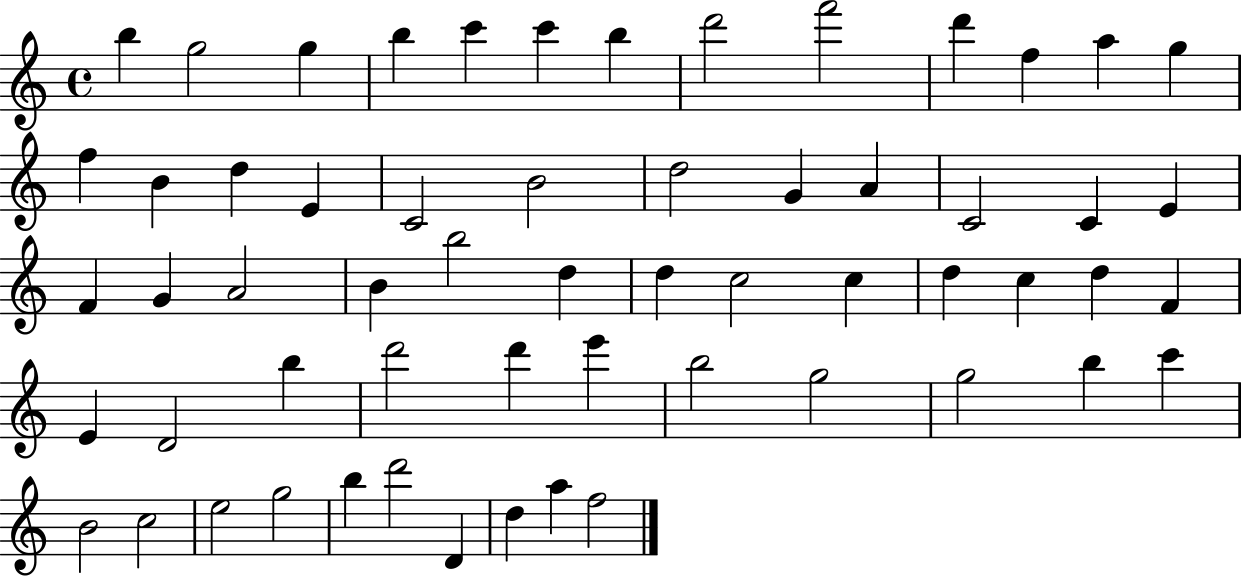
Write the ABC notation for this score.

X:1
T:
M:C
L:1/8
K:C
b2 g4 g2 | b2 c'2 c'2 b2 | d'4 f'4 | d'2 f2 a2 g2 |
f2 B2 d2 E2 | C4 B4 | d4 G2 A2 | C4 C2 E2 |
F2 G2 A4 | B2 b4 d2 | d2 c4 c2 | d2 c2 d2 F2 |
E2 D4 b2 | d'4 d'2 e'2 | b4 g4 | g4 b2 c'2 |
B4 c4 | e4 g4 | b2 d'4 D2 | d2 a2 f4 |]